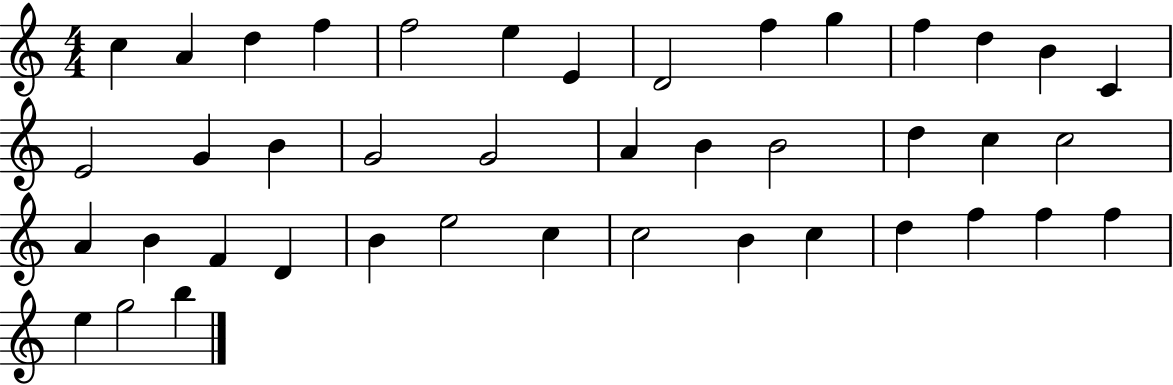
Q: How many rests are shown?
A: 0